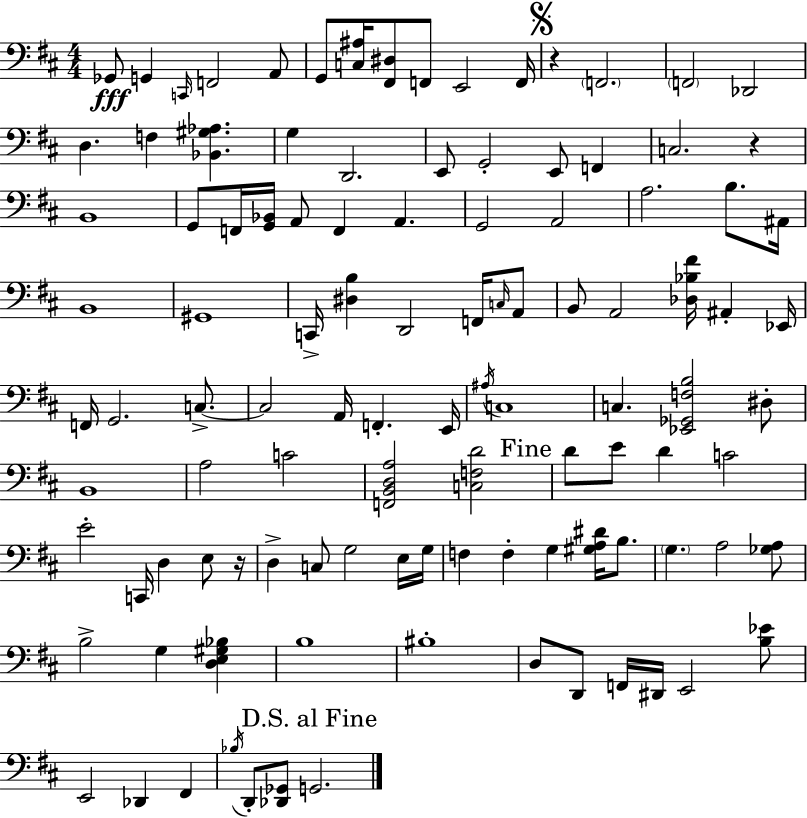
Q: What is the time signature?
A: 4/4